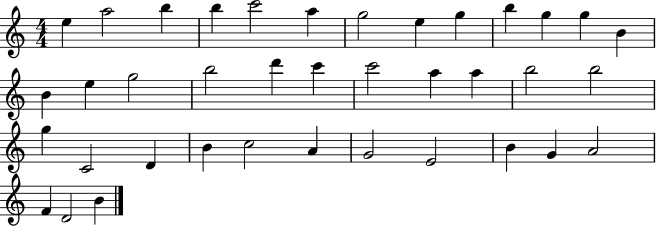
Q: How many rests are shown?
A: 0